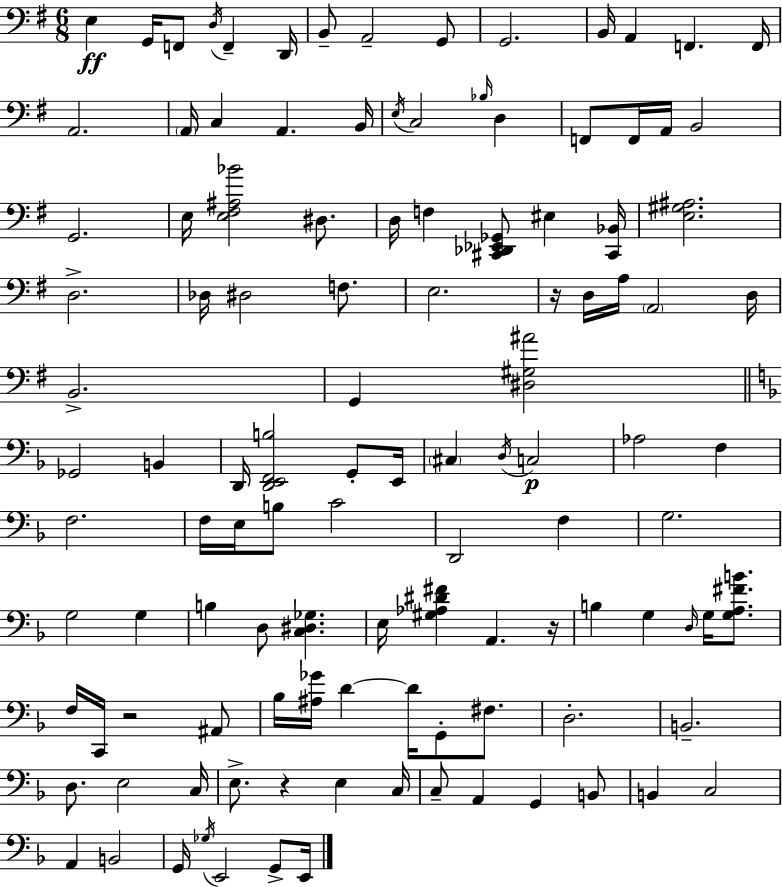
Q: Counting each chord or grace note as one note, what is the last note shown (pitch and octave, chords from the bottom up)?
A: E2